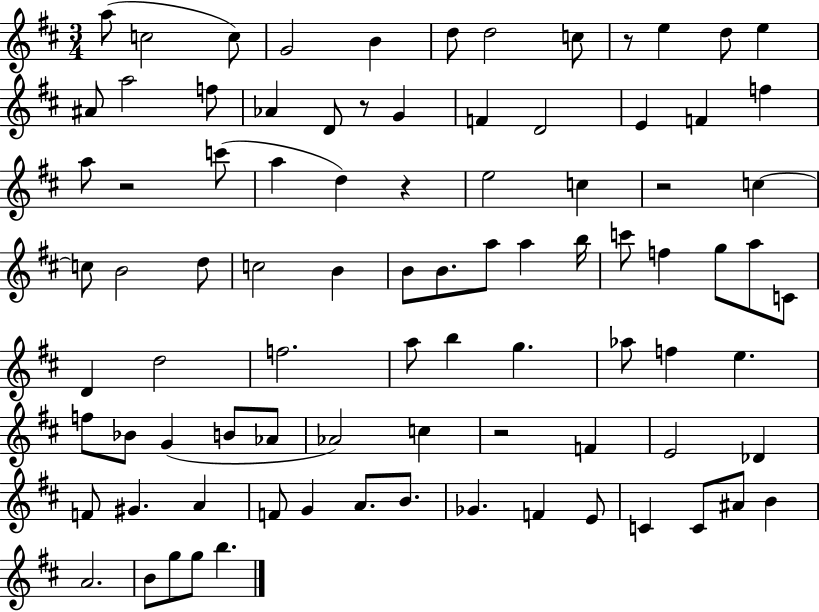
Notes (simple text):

A5/e C5/h C5/e G4/h B4/q D5/e D5/h C5/e R/e E5/q D5/e E5/q A#4/e A5/h F5/e Ab4/q D4/e R/e G4/q F4/q D4/h E4/q F4/q F5/q A5/e R/h C6/e A5/q D5/q R/q E5/h C5/q R/h C5/q C5/e B4/h D5/e C5/h B4/q B4/e B4/e. A5/e A5/q B5/s C6/e F5/q G5/e A5/e C4/e D4/q D5/h F5/h. A5/e B5/q G5/q. Ab5/e F5/q E5/q. F5/e Bb4/e G4/q B4/e Ab4/e Ab4/h C5/q R/h F4/q E4/h Db4/q F4/e G#4/q. A4/q F4/e G4/q A4/e. B4/e. Gb4/q. F4/q E4/e C4/q C4/e A#4/e B4/q A4/h. B4/e G5/e G5/e B5/q.